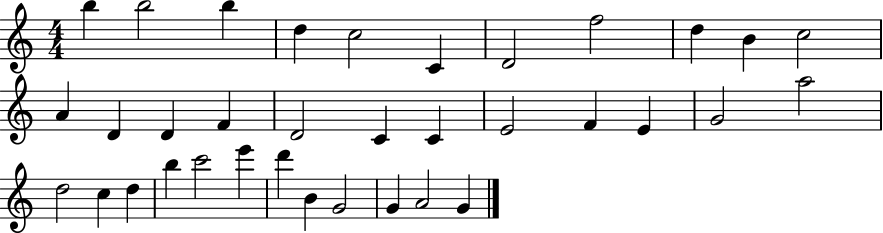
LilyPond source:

{
  \clef treble
  \numericTimeSignature
  \time 4/4
  \key c \major
  b''4 b''2 b''4 | d''4 c''2 c'4 | d'2 f''2 | d''4 b'4 c''2 | \break a'4 d'4 d'4 f'4 | d'2 c'4 c'4 | e'2 f'4 e'4 | g'2 a''2 | \break d''2 c''4 d''4 | b''4 c'''2 e'''4 | d'''4 b'4 g'2 | g'4 a'2 g'4 | \break \bar "|."
}